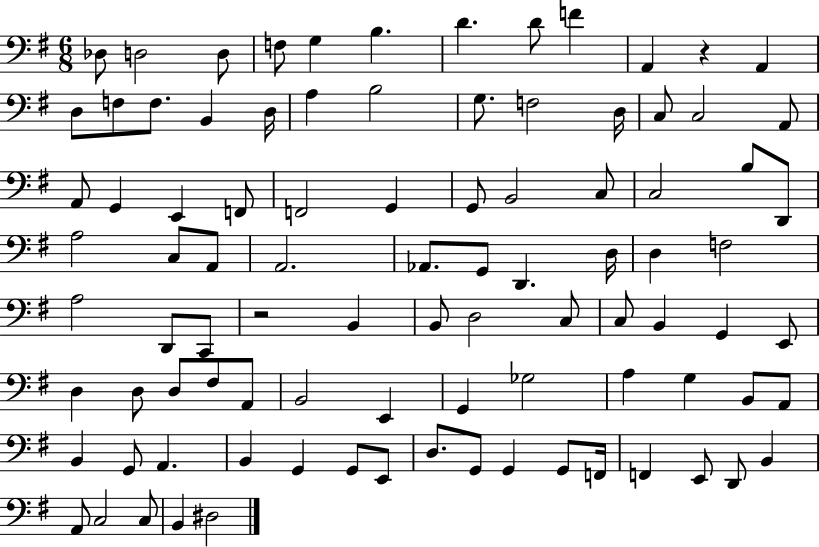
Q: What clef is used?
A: bass